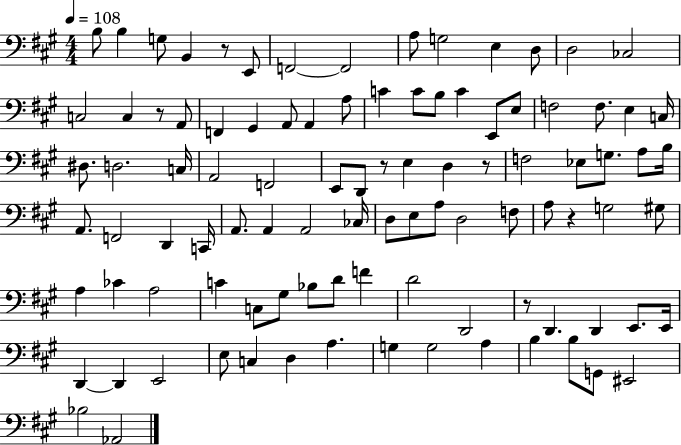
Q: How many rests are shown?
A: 6